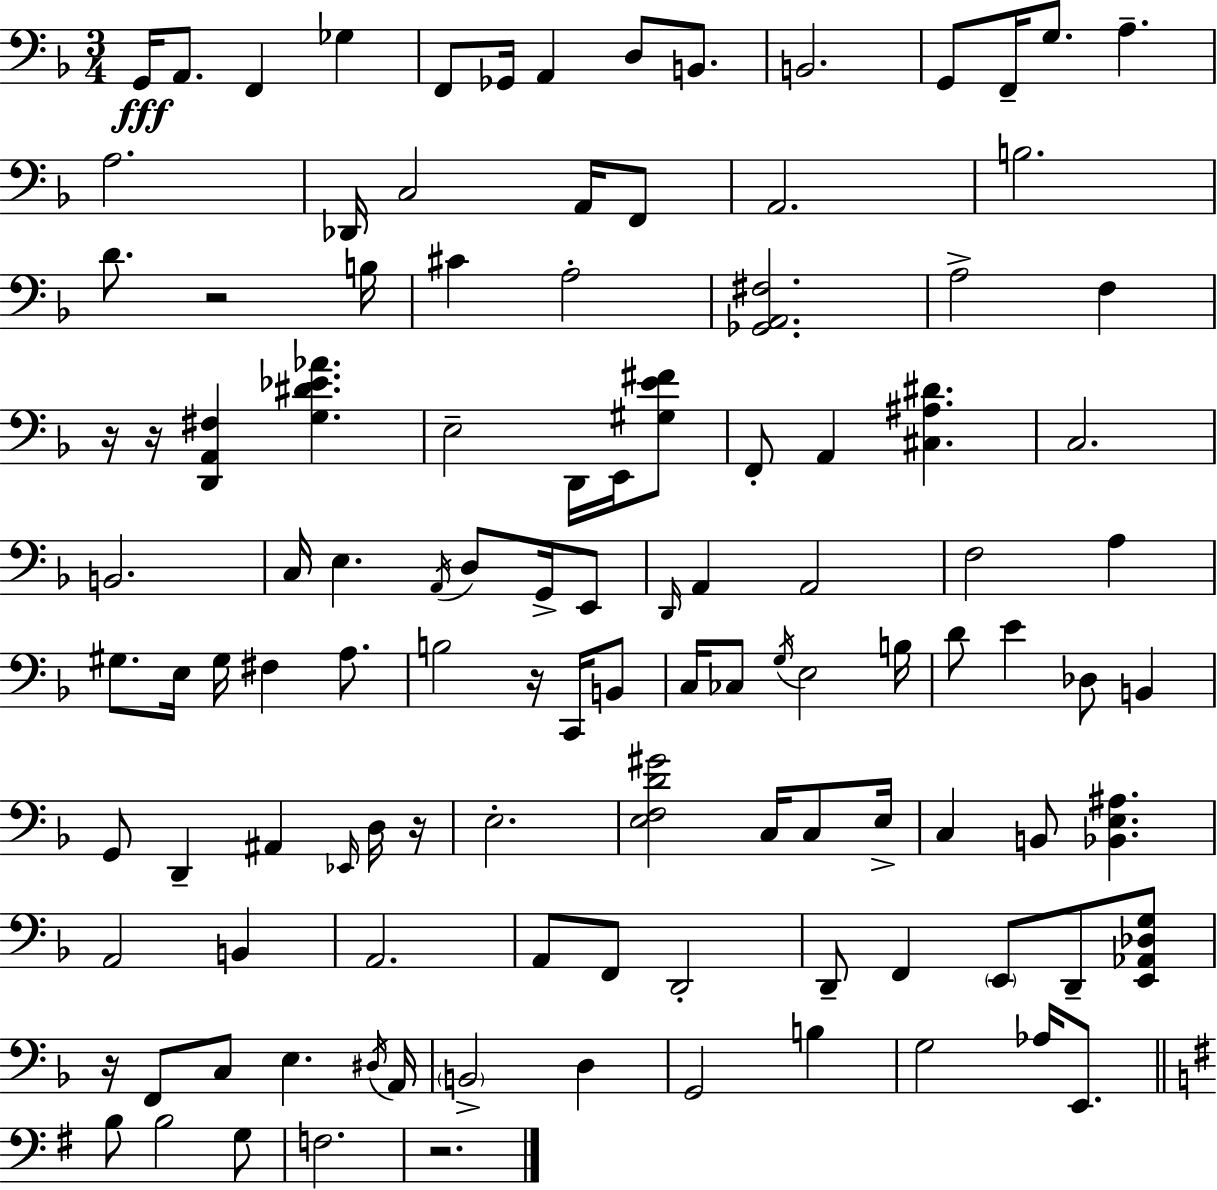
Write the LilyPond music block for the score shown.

{
  \clef bass
  \numericTimeSignature
  \time 3/4
  \key d \minor
  g,16\fff a,8. f,4 ges4 | f,8 ges,16 a,4 d8 b,8. | b,2. | g,8 f,16-- g8. a4.-- | \break a2. | des,16 c2 a,16 f,8 | a,2. | b2. | \break d'8. r2 b16 | cis'4 a2-. | <ges, a, fis>2. | a2-> f4 | \break r16 r16 <d, a, fis>4 <g dis' ees' aes'>4. | e2-- d,16 e,16 <gis e' fis'>8 | f,8-. a,4 <cis ais dis'>4. | c2. | \break b,2. | c16 e4. \acciaccatura { a,16 } d8 g,16-> e,8 | \grace { d,16 } a,4 a,2 | f2 a4 | \break gis8. e16 gis16 fis4 a8. | b2 r16 c,16 b,8 | c16 ces8 \acciaccatura { g16 } e2 b16 | d'8 e'4 des8 b,4 | \break g,8 d,4-- ais,4 \grace { ees,16 } d16 r16 | e2.-. | <e f d' gis'>2 c16 c8 e16-> | c4 b,8 <bes, e ais>4. | \break a,2 b,4 | a,2. | a,8 f,8 d,2-. | d,8-- f,4 \parenthesize e,8 d,8-- <e, aes, des g>8 | \break r16 f,8 c8 e4. \acciaccatura { dis16 } a,16 | \parenthesize b,2-> d4 | g,2 b4 | g2 aes16 e,8. | \break \bar "||" \break \key g \major b8 b2 g8 | f2. | r2. | \bar "|."
}